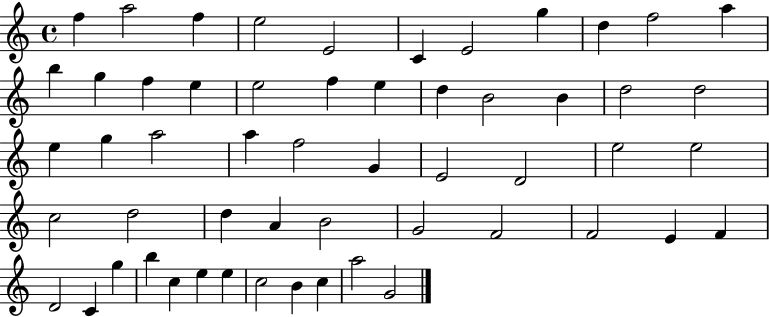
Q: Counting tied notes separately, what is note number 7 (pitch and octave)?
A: E4